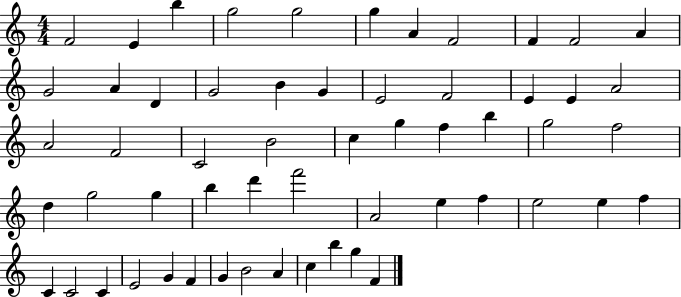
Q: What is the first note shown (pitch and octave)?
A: F4